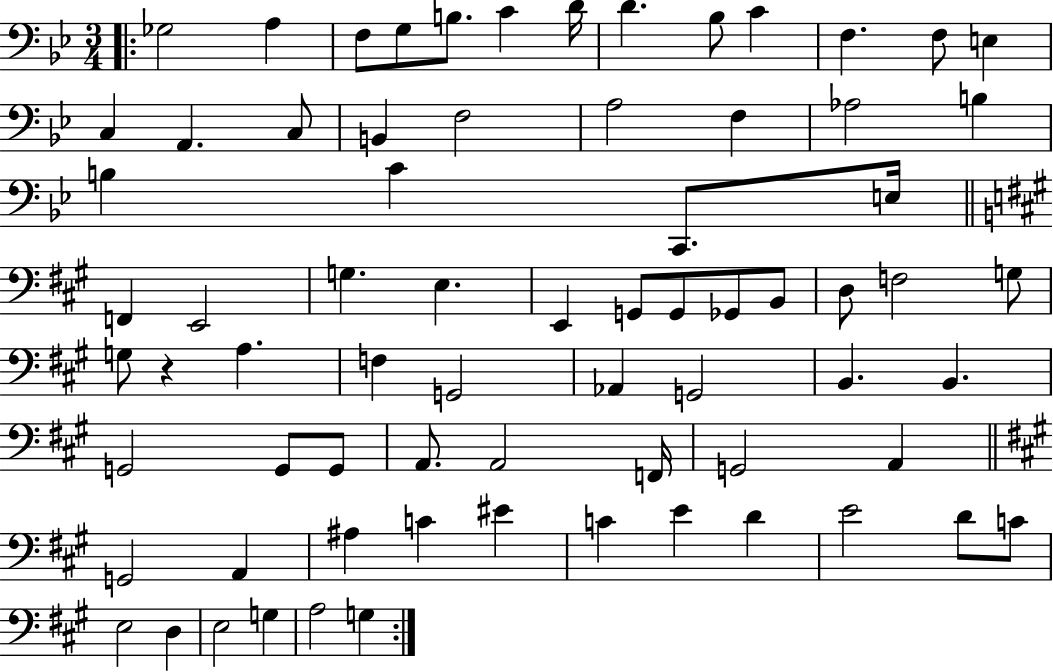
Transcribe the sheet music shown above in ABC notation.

X:1
T:
M:3/4
L:1/8
K:Bb clef=bass
|: _G,4 A,2 | F, G, =B,3/2 C2 D/2 | D3 B, C2 | F,3 F, =E,2 |
C,2 A,,3 C, | =B,,2 F,4 | A,4 F,2 | _A,4 =B,2 |
=B,2 C2 C,,3/2 =E,/2 ||
K:A clef=bass
=F,,2 E,,4 | =G,3 E,3 | E,,2 =G,, =G,, _G,, B,, | D, =F,4 =G, |
=G, z2 A,3 | =F,2 =G,,4 | _A,,2 =G,,4 | B,,3 B,,3 |
=G,,4 =G,, =G,, | A,,3/2 A,,4 =F,,/2 | =G,,4 A,,2 ||
K:A clef=bass
=G,,4 A,,2 | ^A,2 =C2 ^E2 | =C2 E2 D2 | E4 D =C |
E,4 D,2 | E,4 =G,2 | A,4 =G,2 :|